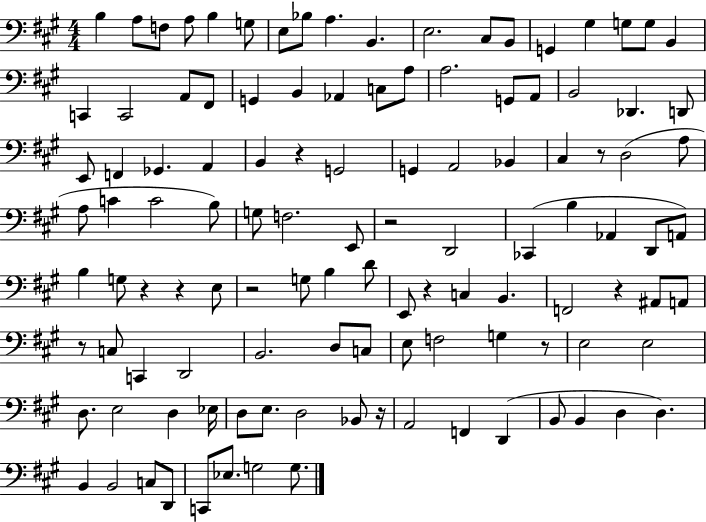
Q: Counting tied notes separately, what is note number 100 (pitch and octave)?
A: D2